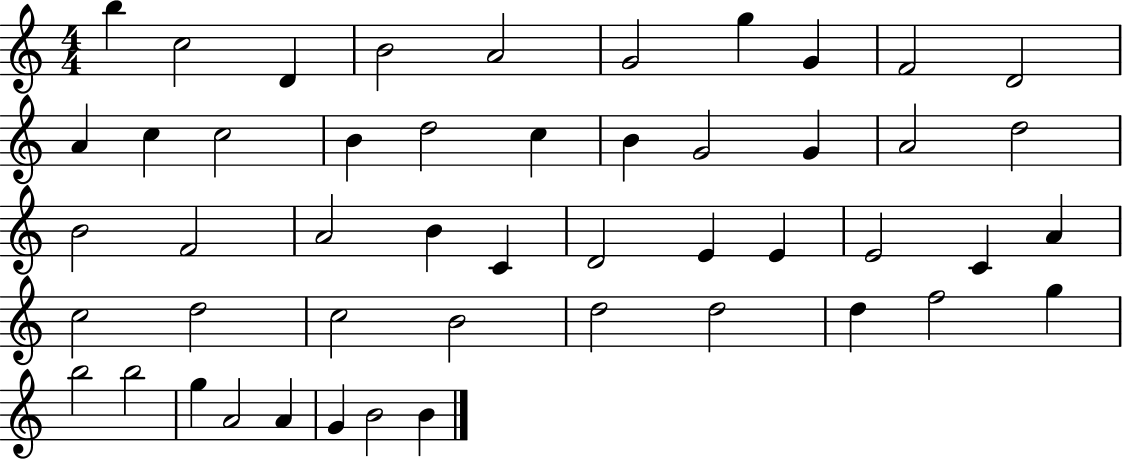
{
  \clef treble
  \numericTimeSignature
  \time 4/4
  \key c \major
  b''4 c''2 d'4 | b'2 a'2 | g'2 g''4 g'4 | f'2 d'2 | \break a'4 c''4 c''2 | b'4 d''2 c''4 | b'4 g'2 g'4 | a'2 d''2 | \break b'2 f'2 | a'2 b'4 c'4 | d'2 e'4 e'4 | e'2 c'4 a'4 | \break c''2 d''2 | c''2 b'2 | d''2 d''2 | d''4 f''2 g''4 | \break b''2 b''2 | g''4 a'2 a'4 | g'4 b'2 b'4 | \bar "|."
}